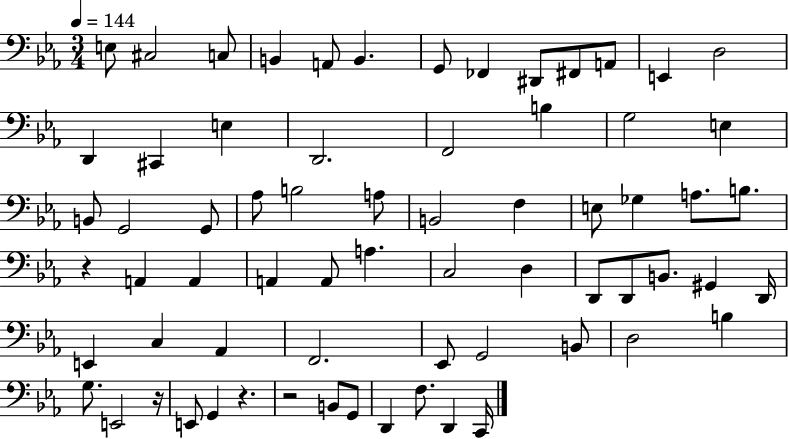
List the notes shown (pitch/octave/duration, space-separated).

E3/e C#3/h C3/e B2/q A2/e B2/q. G2/e Fb2/q D#2/e F#2/e A2/e E2/q D3/h D2/q C#2/q E3/q D2/h. F2/h B3/q G3/h E3/q B2/e G2/h G2/e Ab3/e B3/h A3/e B2/h F3/q E3/e Gb3/q A3/e. B3/e. R/q A2/q A2/q A2/q A2/e A3/q. C3/h D3/q D2/e D2/e B2/e. G#2/q D2/s E2/q C3/q Ab2/q F2/h. Eb2/e G2/h B2/e D3/h B3/q G3/e. E2/h R/s E2/e G2/q R/q. R/h B2/e G2/e D2/q F3/e. D2/q C2/s